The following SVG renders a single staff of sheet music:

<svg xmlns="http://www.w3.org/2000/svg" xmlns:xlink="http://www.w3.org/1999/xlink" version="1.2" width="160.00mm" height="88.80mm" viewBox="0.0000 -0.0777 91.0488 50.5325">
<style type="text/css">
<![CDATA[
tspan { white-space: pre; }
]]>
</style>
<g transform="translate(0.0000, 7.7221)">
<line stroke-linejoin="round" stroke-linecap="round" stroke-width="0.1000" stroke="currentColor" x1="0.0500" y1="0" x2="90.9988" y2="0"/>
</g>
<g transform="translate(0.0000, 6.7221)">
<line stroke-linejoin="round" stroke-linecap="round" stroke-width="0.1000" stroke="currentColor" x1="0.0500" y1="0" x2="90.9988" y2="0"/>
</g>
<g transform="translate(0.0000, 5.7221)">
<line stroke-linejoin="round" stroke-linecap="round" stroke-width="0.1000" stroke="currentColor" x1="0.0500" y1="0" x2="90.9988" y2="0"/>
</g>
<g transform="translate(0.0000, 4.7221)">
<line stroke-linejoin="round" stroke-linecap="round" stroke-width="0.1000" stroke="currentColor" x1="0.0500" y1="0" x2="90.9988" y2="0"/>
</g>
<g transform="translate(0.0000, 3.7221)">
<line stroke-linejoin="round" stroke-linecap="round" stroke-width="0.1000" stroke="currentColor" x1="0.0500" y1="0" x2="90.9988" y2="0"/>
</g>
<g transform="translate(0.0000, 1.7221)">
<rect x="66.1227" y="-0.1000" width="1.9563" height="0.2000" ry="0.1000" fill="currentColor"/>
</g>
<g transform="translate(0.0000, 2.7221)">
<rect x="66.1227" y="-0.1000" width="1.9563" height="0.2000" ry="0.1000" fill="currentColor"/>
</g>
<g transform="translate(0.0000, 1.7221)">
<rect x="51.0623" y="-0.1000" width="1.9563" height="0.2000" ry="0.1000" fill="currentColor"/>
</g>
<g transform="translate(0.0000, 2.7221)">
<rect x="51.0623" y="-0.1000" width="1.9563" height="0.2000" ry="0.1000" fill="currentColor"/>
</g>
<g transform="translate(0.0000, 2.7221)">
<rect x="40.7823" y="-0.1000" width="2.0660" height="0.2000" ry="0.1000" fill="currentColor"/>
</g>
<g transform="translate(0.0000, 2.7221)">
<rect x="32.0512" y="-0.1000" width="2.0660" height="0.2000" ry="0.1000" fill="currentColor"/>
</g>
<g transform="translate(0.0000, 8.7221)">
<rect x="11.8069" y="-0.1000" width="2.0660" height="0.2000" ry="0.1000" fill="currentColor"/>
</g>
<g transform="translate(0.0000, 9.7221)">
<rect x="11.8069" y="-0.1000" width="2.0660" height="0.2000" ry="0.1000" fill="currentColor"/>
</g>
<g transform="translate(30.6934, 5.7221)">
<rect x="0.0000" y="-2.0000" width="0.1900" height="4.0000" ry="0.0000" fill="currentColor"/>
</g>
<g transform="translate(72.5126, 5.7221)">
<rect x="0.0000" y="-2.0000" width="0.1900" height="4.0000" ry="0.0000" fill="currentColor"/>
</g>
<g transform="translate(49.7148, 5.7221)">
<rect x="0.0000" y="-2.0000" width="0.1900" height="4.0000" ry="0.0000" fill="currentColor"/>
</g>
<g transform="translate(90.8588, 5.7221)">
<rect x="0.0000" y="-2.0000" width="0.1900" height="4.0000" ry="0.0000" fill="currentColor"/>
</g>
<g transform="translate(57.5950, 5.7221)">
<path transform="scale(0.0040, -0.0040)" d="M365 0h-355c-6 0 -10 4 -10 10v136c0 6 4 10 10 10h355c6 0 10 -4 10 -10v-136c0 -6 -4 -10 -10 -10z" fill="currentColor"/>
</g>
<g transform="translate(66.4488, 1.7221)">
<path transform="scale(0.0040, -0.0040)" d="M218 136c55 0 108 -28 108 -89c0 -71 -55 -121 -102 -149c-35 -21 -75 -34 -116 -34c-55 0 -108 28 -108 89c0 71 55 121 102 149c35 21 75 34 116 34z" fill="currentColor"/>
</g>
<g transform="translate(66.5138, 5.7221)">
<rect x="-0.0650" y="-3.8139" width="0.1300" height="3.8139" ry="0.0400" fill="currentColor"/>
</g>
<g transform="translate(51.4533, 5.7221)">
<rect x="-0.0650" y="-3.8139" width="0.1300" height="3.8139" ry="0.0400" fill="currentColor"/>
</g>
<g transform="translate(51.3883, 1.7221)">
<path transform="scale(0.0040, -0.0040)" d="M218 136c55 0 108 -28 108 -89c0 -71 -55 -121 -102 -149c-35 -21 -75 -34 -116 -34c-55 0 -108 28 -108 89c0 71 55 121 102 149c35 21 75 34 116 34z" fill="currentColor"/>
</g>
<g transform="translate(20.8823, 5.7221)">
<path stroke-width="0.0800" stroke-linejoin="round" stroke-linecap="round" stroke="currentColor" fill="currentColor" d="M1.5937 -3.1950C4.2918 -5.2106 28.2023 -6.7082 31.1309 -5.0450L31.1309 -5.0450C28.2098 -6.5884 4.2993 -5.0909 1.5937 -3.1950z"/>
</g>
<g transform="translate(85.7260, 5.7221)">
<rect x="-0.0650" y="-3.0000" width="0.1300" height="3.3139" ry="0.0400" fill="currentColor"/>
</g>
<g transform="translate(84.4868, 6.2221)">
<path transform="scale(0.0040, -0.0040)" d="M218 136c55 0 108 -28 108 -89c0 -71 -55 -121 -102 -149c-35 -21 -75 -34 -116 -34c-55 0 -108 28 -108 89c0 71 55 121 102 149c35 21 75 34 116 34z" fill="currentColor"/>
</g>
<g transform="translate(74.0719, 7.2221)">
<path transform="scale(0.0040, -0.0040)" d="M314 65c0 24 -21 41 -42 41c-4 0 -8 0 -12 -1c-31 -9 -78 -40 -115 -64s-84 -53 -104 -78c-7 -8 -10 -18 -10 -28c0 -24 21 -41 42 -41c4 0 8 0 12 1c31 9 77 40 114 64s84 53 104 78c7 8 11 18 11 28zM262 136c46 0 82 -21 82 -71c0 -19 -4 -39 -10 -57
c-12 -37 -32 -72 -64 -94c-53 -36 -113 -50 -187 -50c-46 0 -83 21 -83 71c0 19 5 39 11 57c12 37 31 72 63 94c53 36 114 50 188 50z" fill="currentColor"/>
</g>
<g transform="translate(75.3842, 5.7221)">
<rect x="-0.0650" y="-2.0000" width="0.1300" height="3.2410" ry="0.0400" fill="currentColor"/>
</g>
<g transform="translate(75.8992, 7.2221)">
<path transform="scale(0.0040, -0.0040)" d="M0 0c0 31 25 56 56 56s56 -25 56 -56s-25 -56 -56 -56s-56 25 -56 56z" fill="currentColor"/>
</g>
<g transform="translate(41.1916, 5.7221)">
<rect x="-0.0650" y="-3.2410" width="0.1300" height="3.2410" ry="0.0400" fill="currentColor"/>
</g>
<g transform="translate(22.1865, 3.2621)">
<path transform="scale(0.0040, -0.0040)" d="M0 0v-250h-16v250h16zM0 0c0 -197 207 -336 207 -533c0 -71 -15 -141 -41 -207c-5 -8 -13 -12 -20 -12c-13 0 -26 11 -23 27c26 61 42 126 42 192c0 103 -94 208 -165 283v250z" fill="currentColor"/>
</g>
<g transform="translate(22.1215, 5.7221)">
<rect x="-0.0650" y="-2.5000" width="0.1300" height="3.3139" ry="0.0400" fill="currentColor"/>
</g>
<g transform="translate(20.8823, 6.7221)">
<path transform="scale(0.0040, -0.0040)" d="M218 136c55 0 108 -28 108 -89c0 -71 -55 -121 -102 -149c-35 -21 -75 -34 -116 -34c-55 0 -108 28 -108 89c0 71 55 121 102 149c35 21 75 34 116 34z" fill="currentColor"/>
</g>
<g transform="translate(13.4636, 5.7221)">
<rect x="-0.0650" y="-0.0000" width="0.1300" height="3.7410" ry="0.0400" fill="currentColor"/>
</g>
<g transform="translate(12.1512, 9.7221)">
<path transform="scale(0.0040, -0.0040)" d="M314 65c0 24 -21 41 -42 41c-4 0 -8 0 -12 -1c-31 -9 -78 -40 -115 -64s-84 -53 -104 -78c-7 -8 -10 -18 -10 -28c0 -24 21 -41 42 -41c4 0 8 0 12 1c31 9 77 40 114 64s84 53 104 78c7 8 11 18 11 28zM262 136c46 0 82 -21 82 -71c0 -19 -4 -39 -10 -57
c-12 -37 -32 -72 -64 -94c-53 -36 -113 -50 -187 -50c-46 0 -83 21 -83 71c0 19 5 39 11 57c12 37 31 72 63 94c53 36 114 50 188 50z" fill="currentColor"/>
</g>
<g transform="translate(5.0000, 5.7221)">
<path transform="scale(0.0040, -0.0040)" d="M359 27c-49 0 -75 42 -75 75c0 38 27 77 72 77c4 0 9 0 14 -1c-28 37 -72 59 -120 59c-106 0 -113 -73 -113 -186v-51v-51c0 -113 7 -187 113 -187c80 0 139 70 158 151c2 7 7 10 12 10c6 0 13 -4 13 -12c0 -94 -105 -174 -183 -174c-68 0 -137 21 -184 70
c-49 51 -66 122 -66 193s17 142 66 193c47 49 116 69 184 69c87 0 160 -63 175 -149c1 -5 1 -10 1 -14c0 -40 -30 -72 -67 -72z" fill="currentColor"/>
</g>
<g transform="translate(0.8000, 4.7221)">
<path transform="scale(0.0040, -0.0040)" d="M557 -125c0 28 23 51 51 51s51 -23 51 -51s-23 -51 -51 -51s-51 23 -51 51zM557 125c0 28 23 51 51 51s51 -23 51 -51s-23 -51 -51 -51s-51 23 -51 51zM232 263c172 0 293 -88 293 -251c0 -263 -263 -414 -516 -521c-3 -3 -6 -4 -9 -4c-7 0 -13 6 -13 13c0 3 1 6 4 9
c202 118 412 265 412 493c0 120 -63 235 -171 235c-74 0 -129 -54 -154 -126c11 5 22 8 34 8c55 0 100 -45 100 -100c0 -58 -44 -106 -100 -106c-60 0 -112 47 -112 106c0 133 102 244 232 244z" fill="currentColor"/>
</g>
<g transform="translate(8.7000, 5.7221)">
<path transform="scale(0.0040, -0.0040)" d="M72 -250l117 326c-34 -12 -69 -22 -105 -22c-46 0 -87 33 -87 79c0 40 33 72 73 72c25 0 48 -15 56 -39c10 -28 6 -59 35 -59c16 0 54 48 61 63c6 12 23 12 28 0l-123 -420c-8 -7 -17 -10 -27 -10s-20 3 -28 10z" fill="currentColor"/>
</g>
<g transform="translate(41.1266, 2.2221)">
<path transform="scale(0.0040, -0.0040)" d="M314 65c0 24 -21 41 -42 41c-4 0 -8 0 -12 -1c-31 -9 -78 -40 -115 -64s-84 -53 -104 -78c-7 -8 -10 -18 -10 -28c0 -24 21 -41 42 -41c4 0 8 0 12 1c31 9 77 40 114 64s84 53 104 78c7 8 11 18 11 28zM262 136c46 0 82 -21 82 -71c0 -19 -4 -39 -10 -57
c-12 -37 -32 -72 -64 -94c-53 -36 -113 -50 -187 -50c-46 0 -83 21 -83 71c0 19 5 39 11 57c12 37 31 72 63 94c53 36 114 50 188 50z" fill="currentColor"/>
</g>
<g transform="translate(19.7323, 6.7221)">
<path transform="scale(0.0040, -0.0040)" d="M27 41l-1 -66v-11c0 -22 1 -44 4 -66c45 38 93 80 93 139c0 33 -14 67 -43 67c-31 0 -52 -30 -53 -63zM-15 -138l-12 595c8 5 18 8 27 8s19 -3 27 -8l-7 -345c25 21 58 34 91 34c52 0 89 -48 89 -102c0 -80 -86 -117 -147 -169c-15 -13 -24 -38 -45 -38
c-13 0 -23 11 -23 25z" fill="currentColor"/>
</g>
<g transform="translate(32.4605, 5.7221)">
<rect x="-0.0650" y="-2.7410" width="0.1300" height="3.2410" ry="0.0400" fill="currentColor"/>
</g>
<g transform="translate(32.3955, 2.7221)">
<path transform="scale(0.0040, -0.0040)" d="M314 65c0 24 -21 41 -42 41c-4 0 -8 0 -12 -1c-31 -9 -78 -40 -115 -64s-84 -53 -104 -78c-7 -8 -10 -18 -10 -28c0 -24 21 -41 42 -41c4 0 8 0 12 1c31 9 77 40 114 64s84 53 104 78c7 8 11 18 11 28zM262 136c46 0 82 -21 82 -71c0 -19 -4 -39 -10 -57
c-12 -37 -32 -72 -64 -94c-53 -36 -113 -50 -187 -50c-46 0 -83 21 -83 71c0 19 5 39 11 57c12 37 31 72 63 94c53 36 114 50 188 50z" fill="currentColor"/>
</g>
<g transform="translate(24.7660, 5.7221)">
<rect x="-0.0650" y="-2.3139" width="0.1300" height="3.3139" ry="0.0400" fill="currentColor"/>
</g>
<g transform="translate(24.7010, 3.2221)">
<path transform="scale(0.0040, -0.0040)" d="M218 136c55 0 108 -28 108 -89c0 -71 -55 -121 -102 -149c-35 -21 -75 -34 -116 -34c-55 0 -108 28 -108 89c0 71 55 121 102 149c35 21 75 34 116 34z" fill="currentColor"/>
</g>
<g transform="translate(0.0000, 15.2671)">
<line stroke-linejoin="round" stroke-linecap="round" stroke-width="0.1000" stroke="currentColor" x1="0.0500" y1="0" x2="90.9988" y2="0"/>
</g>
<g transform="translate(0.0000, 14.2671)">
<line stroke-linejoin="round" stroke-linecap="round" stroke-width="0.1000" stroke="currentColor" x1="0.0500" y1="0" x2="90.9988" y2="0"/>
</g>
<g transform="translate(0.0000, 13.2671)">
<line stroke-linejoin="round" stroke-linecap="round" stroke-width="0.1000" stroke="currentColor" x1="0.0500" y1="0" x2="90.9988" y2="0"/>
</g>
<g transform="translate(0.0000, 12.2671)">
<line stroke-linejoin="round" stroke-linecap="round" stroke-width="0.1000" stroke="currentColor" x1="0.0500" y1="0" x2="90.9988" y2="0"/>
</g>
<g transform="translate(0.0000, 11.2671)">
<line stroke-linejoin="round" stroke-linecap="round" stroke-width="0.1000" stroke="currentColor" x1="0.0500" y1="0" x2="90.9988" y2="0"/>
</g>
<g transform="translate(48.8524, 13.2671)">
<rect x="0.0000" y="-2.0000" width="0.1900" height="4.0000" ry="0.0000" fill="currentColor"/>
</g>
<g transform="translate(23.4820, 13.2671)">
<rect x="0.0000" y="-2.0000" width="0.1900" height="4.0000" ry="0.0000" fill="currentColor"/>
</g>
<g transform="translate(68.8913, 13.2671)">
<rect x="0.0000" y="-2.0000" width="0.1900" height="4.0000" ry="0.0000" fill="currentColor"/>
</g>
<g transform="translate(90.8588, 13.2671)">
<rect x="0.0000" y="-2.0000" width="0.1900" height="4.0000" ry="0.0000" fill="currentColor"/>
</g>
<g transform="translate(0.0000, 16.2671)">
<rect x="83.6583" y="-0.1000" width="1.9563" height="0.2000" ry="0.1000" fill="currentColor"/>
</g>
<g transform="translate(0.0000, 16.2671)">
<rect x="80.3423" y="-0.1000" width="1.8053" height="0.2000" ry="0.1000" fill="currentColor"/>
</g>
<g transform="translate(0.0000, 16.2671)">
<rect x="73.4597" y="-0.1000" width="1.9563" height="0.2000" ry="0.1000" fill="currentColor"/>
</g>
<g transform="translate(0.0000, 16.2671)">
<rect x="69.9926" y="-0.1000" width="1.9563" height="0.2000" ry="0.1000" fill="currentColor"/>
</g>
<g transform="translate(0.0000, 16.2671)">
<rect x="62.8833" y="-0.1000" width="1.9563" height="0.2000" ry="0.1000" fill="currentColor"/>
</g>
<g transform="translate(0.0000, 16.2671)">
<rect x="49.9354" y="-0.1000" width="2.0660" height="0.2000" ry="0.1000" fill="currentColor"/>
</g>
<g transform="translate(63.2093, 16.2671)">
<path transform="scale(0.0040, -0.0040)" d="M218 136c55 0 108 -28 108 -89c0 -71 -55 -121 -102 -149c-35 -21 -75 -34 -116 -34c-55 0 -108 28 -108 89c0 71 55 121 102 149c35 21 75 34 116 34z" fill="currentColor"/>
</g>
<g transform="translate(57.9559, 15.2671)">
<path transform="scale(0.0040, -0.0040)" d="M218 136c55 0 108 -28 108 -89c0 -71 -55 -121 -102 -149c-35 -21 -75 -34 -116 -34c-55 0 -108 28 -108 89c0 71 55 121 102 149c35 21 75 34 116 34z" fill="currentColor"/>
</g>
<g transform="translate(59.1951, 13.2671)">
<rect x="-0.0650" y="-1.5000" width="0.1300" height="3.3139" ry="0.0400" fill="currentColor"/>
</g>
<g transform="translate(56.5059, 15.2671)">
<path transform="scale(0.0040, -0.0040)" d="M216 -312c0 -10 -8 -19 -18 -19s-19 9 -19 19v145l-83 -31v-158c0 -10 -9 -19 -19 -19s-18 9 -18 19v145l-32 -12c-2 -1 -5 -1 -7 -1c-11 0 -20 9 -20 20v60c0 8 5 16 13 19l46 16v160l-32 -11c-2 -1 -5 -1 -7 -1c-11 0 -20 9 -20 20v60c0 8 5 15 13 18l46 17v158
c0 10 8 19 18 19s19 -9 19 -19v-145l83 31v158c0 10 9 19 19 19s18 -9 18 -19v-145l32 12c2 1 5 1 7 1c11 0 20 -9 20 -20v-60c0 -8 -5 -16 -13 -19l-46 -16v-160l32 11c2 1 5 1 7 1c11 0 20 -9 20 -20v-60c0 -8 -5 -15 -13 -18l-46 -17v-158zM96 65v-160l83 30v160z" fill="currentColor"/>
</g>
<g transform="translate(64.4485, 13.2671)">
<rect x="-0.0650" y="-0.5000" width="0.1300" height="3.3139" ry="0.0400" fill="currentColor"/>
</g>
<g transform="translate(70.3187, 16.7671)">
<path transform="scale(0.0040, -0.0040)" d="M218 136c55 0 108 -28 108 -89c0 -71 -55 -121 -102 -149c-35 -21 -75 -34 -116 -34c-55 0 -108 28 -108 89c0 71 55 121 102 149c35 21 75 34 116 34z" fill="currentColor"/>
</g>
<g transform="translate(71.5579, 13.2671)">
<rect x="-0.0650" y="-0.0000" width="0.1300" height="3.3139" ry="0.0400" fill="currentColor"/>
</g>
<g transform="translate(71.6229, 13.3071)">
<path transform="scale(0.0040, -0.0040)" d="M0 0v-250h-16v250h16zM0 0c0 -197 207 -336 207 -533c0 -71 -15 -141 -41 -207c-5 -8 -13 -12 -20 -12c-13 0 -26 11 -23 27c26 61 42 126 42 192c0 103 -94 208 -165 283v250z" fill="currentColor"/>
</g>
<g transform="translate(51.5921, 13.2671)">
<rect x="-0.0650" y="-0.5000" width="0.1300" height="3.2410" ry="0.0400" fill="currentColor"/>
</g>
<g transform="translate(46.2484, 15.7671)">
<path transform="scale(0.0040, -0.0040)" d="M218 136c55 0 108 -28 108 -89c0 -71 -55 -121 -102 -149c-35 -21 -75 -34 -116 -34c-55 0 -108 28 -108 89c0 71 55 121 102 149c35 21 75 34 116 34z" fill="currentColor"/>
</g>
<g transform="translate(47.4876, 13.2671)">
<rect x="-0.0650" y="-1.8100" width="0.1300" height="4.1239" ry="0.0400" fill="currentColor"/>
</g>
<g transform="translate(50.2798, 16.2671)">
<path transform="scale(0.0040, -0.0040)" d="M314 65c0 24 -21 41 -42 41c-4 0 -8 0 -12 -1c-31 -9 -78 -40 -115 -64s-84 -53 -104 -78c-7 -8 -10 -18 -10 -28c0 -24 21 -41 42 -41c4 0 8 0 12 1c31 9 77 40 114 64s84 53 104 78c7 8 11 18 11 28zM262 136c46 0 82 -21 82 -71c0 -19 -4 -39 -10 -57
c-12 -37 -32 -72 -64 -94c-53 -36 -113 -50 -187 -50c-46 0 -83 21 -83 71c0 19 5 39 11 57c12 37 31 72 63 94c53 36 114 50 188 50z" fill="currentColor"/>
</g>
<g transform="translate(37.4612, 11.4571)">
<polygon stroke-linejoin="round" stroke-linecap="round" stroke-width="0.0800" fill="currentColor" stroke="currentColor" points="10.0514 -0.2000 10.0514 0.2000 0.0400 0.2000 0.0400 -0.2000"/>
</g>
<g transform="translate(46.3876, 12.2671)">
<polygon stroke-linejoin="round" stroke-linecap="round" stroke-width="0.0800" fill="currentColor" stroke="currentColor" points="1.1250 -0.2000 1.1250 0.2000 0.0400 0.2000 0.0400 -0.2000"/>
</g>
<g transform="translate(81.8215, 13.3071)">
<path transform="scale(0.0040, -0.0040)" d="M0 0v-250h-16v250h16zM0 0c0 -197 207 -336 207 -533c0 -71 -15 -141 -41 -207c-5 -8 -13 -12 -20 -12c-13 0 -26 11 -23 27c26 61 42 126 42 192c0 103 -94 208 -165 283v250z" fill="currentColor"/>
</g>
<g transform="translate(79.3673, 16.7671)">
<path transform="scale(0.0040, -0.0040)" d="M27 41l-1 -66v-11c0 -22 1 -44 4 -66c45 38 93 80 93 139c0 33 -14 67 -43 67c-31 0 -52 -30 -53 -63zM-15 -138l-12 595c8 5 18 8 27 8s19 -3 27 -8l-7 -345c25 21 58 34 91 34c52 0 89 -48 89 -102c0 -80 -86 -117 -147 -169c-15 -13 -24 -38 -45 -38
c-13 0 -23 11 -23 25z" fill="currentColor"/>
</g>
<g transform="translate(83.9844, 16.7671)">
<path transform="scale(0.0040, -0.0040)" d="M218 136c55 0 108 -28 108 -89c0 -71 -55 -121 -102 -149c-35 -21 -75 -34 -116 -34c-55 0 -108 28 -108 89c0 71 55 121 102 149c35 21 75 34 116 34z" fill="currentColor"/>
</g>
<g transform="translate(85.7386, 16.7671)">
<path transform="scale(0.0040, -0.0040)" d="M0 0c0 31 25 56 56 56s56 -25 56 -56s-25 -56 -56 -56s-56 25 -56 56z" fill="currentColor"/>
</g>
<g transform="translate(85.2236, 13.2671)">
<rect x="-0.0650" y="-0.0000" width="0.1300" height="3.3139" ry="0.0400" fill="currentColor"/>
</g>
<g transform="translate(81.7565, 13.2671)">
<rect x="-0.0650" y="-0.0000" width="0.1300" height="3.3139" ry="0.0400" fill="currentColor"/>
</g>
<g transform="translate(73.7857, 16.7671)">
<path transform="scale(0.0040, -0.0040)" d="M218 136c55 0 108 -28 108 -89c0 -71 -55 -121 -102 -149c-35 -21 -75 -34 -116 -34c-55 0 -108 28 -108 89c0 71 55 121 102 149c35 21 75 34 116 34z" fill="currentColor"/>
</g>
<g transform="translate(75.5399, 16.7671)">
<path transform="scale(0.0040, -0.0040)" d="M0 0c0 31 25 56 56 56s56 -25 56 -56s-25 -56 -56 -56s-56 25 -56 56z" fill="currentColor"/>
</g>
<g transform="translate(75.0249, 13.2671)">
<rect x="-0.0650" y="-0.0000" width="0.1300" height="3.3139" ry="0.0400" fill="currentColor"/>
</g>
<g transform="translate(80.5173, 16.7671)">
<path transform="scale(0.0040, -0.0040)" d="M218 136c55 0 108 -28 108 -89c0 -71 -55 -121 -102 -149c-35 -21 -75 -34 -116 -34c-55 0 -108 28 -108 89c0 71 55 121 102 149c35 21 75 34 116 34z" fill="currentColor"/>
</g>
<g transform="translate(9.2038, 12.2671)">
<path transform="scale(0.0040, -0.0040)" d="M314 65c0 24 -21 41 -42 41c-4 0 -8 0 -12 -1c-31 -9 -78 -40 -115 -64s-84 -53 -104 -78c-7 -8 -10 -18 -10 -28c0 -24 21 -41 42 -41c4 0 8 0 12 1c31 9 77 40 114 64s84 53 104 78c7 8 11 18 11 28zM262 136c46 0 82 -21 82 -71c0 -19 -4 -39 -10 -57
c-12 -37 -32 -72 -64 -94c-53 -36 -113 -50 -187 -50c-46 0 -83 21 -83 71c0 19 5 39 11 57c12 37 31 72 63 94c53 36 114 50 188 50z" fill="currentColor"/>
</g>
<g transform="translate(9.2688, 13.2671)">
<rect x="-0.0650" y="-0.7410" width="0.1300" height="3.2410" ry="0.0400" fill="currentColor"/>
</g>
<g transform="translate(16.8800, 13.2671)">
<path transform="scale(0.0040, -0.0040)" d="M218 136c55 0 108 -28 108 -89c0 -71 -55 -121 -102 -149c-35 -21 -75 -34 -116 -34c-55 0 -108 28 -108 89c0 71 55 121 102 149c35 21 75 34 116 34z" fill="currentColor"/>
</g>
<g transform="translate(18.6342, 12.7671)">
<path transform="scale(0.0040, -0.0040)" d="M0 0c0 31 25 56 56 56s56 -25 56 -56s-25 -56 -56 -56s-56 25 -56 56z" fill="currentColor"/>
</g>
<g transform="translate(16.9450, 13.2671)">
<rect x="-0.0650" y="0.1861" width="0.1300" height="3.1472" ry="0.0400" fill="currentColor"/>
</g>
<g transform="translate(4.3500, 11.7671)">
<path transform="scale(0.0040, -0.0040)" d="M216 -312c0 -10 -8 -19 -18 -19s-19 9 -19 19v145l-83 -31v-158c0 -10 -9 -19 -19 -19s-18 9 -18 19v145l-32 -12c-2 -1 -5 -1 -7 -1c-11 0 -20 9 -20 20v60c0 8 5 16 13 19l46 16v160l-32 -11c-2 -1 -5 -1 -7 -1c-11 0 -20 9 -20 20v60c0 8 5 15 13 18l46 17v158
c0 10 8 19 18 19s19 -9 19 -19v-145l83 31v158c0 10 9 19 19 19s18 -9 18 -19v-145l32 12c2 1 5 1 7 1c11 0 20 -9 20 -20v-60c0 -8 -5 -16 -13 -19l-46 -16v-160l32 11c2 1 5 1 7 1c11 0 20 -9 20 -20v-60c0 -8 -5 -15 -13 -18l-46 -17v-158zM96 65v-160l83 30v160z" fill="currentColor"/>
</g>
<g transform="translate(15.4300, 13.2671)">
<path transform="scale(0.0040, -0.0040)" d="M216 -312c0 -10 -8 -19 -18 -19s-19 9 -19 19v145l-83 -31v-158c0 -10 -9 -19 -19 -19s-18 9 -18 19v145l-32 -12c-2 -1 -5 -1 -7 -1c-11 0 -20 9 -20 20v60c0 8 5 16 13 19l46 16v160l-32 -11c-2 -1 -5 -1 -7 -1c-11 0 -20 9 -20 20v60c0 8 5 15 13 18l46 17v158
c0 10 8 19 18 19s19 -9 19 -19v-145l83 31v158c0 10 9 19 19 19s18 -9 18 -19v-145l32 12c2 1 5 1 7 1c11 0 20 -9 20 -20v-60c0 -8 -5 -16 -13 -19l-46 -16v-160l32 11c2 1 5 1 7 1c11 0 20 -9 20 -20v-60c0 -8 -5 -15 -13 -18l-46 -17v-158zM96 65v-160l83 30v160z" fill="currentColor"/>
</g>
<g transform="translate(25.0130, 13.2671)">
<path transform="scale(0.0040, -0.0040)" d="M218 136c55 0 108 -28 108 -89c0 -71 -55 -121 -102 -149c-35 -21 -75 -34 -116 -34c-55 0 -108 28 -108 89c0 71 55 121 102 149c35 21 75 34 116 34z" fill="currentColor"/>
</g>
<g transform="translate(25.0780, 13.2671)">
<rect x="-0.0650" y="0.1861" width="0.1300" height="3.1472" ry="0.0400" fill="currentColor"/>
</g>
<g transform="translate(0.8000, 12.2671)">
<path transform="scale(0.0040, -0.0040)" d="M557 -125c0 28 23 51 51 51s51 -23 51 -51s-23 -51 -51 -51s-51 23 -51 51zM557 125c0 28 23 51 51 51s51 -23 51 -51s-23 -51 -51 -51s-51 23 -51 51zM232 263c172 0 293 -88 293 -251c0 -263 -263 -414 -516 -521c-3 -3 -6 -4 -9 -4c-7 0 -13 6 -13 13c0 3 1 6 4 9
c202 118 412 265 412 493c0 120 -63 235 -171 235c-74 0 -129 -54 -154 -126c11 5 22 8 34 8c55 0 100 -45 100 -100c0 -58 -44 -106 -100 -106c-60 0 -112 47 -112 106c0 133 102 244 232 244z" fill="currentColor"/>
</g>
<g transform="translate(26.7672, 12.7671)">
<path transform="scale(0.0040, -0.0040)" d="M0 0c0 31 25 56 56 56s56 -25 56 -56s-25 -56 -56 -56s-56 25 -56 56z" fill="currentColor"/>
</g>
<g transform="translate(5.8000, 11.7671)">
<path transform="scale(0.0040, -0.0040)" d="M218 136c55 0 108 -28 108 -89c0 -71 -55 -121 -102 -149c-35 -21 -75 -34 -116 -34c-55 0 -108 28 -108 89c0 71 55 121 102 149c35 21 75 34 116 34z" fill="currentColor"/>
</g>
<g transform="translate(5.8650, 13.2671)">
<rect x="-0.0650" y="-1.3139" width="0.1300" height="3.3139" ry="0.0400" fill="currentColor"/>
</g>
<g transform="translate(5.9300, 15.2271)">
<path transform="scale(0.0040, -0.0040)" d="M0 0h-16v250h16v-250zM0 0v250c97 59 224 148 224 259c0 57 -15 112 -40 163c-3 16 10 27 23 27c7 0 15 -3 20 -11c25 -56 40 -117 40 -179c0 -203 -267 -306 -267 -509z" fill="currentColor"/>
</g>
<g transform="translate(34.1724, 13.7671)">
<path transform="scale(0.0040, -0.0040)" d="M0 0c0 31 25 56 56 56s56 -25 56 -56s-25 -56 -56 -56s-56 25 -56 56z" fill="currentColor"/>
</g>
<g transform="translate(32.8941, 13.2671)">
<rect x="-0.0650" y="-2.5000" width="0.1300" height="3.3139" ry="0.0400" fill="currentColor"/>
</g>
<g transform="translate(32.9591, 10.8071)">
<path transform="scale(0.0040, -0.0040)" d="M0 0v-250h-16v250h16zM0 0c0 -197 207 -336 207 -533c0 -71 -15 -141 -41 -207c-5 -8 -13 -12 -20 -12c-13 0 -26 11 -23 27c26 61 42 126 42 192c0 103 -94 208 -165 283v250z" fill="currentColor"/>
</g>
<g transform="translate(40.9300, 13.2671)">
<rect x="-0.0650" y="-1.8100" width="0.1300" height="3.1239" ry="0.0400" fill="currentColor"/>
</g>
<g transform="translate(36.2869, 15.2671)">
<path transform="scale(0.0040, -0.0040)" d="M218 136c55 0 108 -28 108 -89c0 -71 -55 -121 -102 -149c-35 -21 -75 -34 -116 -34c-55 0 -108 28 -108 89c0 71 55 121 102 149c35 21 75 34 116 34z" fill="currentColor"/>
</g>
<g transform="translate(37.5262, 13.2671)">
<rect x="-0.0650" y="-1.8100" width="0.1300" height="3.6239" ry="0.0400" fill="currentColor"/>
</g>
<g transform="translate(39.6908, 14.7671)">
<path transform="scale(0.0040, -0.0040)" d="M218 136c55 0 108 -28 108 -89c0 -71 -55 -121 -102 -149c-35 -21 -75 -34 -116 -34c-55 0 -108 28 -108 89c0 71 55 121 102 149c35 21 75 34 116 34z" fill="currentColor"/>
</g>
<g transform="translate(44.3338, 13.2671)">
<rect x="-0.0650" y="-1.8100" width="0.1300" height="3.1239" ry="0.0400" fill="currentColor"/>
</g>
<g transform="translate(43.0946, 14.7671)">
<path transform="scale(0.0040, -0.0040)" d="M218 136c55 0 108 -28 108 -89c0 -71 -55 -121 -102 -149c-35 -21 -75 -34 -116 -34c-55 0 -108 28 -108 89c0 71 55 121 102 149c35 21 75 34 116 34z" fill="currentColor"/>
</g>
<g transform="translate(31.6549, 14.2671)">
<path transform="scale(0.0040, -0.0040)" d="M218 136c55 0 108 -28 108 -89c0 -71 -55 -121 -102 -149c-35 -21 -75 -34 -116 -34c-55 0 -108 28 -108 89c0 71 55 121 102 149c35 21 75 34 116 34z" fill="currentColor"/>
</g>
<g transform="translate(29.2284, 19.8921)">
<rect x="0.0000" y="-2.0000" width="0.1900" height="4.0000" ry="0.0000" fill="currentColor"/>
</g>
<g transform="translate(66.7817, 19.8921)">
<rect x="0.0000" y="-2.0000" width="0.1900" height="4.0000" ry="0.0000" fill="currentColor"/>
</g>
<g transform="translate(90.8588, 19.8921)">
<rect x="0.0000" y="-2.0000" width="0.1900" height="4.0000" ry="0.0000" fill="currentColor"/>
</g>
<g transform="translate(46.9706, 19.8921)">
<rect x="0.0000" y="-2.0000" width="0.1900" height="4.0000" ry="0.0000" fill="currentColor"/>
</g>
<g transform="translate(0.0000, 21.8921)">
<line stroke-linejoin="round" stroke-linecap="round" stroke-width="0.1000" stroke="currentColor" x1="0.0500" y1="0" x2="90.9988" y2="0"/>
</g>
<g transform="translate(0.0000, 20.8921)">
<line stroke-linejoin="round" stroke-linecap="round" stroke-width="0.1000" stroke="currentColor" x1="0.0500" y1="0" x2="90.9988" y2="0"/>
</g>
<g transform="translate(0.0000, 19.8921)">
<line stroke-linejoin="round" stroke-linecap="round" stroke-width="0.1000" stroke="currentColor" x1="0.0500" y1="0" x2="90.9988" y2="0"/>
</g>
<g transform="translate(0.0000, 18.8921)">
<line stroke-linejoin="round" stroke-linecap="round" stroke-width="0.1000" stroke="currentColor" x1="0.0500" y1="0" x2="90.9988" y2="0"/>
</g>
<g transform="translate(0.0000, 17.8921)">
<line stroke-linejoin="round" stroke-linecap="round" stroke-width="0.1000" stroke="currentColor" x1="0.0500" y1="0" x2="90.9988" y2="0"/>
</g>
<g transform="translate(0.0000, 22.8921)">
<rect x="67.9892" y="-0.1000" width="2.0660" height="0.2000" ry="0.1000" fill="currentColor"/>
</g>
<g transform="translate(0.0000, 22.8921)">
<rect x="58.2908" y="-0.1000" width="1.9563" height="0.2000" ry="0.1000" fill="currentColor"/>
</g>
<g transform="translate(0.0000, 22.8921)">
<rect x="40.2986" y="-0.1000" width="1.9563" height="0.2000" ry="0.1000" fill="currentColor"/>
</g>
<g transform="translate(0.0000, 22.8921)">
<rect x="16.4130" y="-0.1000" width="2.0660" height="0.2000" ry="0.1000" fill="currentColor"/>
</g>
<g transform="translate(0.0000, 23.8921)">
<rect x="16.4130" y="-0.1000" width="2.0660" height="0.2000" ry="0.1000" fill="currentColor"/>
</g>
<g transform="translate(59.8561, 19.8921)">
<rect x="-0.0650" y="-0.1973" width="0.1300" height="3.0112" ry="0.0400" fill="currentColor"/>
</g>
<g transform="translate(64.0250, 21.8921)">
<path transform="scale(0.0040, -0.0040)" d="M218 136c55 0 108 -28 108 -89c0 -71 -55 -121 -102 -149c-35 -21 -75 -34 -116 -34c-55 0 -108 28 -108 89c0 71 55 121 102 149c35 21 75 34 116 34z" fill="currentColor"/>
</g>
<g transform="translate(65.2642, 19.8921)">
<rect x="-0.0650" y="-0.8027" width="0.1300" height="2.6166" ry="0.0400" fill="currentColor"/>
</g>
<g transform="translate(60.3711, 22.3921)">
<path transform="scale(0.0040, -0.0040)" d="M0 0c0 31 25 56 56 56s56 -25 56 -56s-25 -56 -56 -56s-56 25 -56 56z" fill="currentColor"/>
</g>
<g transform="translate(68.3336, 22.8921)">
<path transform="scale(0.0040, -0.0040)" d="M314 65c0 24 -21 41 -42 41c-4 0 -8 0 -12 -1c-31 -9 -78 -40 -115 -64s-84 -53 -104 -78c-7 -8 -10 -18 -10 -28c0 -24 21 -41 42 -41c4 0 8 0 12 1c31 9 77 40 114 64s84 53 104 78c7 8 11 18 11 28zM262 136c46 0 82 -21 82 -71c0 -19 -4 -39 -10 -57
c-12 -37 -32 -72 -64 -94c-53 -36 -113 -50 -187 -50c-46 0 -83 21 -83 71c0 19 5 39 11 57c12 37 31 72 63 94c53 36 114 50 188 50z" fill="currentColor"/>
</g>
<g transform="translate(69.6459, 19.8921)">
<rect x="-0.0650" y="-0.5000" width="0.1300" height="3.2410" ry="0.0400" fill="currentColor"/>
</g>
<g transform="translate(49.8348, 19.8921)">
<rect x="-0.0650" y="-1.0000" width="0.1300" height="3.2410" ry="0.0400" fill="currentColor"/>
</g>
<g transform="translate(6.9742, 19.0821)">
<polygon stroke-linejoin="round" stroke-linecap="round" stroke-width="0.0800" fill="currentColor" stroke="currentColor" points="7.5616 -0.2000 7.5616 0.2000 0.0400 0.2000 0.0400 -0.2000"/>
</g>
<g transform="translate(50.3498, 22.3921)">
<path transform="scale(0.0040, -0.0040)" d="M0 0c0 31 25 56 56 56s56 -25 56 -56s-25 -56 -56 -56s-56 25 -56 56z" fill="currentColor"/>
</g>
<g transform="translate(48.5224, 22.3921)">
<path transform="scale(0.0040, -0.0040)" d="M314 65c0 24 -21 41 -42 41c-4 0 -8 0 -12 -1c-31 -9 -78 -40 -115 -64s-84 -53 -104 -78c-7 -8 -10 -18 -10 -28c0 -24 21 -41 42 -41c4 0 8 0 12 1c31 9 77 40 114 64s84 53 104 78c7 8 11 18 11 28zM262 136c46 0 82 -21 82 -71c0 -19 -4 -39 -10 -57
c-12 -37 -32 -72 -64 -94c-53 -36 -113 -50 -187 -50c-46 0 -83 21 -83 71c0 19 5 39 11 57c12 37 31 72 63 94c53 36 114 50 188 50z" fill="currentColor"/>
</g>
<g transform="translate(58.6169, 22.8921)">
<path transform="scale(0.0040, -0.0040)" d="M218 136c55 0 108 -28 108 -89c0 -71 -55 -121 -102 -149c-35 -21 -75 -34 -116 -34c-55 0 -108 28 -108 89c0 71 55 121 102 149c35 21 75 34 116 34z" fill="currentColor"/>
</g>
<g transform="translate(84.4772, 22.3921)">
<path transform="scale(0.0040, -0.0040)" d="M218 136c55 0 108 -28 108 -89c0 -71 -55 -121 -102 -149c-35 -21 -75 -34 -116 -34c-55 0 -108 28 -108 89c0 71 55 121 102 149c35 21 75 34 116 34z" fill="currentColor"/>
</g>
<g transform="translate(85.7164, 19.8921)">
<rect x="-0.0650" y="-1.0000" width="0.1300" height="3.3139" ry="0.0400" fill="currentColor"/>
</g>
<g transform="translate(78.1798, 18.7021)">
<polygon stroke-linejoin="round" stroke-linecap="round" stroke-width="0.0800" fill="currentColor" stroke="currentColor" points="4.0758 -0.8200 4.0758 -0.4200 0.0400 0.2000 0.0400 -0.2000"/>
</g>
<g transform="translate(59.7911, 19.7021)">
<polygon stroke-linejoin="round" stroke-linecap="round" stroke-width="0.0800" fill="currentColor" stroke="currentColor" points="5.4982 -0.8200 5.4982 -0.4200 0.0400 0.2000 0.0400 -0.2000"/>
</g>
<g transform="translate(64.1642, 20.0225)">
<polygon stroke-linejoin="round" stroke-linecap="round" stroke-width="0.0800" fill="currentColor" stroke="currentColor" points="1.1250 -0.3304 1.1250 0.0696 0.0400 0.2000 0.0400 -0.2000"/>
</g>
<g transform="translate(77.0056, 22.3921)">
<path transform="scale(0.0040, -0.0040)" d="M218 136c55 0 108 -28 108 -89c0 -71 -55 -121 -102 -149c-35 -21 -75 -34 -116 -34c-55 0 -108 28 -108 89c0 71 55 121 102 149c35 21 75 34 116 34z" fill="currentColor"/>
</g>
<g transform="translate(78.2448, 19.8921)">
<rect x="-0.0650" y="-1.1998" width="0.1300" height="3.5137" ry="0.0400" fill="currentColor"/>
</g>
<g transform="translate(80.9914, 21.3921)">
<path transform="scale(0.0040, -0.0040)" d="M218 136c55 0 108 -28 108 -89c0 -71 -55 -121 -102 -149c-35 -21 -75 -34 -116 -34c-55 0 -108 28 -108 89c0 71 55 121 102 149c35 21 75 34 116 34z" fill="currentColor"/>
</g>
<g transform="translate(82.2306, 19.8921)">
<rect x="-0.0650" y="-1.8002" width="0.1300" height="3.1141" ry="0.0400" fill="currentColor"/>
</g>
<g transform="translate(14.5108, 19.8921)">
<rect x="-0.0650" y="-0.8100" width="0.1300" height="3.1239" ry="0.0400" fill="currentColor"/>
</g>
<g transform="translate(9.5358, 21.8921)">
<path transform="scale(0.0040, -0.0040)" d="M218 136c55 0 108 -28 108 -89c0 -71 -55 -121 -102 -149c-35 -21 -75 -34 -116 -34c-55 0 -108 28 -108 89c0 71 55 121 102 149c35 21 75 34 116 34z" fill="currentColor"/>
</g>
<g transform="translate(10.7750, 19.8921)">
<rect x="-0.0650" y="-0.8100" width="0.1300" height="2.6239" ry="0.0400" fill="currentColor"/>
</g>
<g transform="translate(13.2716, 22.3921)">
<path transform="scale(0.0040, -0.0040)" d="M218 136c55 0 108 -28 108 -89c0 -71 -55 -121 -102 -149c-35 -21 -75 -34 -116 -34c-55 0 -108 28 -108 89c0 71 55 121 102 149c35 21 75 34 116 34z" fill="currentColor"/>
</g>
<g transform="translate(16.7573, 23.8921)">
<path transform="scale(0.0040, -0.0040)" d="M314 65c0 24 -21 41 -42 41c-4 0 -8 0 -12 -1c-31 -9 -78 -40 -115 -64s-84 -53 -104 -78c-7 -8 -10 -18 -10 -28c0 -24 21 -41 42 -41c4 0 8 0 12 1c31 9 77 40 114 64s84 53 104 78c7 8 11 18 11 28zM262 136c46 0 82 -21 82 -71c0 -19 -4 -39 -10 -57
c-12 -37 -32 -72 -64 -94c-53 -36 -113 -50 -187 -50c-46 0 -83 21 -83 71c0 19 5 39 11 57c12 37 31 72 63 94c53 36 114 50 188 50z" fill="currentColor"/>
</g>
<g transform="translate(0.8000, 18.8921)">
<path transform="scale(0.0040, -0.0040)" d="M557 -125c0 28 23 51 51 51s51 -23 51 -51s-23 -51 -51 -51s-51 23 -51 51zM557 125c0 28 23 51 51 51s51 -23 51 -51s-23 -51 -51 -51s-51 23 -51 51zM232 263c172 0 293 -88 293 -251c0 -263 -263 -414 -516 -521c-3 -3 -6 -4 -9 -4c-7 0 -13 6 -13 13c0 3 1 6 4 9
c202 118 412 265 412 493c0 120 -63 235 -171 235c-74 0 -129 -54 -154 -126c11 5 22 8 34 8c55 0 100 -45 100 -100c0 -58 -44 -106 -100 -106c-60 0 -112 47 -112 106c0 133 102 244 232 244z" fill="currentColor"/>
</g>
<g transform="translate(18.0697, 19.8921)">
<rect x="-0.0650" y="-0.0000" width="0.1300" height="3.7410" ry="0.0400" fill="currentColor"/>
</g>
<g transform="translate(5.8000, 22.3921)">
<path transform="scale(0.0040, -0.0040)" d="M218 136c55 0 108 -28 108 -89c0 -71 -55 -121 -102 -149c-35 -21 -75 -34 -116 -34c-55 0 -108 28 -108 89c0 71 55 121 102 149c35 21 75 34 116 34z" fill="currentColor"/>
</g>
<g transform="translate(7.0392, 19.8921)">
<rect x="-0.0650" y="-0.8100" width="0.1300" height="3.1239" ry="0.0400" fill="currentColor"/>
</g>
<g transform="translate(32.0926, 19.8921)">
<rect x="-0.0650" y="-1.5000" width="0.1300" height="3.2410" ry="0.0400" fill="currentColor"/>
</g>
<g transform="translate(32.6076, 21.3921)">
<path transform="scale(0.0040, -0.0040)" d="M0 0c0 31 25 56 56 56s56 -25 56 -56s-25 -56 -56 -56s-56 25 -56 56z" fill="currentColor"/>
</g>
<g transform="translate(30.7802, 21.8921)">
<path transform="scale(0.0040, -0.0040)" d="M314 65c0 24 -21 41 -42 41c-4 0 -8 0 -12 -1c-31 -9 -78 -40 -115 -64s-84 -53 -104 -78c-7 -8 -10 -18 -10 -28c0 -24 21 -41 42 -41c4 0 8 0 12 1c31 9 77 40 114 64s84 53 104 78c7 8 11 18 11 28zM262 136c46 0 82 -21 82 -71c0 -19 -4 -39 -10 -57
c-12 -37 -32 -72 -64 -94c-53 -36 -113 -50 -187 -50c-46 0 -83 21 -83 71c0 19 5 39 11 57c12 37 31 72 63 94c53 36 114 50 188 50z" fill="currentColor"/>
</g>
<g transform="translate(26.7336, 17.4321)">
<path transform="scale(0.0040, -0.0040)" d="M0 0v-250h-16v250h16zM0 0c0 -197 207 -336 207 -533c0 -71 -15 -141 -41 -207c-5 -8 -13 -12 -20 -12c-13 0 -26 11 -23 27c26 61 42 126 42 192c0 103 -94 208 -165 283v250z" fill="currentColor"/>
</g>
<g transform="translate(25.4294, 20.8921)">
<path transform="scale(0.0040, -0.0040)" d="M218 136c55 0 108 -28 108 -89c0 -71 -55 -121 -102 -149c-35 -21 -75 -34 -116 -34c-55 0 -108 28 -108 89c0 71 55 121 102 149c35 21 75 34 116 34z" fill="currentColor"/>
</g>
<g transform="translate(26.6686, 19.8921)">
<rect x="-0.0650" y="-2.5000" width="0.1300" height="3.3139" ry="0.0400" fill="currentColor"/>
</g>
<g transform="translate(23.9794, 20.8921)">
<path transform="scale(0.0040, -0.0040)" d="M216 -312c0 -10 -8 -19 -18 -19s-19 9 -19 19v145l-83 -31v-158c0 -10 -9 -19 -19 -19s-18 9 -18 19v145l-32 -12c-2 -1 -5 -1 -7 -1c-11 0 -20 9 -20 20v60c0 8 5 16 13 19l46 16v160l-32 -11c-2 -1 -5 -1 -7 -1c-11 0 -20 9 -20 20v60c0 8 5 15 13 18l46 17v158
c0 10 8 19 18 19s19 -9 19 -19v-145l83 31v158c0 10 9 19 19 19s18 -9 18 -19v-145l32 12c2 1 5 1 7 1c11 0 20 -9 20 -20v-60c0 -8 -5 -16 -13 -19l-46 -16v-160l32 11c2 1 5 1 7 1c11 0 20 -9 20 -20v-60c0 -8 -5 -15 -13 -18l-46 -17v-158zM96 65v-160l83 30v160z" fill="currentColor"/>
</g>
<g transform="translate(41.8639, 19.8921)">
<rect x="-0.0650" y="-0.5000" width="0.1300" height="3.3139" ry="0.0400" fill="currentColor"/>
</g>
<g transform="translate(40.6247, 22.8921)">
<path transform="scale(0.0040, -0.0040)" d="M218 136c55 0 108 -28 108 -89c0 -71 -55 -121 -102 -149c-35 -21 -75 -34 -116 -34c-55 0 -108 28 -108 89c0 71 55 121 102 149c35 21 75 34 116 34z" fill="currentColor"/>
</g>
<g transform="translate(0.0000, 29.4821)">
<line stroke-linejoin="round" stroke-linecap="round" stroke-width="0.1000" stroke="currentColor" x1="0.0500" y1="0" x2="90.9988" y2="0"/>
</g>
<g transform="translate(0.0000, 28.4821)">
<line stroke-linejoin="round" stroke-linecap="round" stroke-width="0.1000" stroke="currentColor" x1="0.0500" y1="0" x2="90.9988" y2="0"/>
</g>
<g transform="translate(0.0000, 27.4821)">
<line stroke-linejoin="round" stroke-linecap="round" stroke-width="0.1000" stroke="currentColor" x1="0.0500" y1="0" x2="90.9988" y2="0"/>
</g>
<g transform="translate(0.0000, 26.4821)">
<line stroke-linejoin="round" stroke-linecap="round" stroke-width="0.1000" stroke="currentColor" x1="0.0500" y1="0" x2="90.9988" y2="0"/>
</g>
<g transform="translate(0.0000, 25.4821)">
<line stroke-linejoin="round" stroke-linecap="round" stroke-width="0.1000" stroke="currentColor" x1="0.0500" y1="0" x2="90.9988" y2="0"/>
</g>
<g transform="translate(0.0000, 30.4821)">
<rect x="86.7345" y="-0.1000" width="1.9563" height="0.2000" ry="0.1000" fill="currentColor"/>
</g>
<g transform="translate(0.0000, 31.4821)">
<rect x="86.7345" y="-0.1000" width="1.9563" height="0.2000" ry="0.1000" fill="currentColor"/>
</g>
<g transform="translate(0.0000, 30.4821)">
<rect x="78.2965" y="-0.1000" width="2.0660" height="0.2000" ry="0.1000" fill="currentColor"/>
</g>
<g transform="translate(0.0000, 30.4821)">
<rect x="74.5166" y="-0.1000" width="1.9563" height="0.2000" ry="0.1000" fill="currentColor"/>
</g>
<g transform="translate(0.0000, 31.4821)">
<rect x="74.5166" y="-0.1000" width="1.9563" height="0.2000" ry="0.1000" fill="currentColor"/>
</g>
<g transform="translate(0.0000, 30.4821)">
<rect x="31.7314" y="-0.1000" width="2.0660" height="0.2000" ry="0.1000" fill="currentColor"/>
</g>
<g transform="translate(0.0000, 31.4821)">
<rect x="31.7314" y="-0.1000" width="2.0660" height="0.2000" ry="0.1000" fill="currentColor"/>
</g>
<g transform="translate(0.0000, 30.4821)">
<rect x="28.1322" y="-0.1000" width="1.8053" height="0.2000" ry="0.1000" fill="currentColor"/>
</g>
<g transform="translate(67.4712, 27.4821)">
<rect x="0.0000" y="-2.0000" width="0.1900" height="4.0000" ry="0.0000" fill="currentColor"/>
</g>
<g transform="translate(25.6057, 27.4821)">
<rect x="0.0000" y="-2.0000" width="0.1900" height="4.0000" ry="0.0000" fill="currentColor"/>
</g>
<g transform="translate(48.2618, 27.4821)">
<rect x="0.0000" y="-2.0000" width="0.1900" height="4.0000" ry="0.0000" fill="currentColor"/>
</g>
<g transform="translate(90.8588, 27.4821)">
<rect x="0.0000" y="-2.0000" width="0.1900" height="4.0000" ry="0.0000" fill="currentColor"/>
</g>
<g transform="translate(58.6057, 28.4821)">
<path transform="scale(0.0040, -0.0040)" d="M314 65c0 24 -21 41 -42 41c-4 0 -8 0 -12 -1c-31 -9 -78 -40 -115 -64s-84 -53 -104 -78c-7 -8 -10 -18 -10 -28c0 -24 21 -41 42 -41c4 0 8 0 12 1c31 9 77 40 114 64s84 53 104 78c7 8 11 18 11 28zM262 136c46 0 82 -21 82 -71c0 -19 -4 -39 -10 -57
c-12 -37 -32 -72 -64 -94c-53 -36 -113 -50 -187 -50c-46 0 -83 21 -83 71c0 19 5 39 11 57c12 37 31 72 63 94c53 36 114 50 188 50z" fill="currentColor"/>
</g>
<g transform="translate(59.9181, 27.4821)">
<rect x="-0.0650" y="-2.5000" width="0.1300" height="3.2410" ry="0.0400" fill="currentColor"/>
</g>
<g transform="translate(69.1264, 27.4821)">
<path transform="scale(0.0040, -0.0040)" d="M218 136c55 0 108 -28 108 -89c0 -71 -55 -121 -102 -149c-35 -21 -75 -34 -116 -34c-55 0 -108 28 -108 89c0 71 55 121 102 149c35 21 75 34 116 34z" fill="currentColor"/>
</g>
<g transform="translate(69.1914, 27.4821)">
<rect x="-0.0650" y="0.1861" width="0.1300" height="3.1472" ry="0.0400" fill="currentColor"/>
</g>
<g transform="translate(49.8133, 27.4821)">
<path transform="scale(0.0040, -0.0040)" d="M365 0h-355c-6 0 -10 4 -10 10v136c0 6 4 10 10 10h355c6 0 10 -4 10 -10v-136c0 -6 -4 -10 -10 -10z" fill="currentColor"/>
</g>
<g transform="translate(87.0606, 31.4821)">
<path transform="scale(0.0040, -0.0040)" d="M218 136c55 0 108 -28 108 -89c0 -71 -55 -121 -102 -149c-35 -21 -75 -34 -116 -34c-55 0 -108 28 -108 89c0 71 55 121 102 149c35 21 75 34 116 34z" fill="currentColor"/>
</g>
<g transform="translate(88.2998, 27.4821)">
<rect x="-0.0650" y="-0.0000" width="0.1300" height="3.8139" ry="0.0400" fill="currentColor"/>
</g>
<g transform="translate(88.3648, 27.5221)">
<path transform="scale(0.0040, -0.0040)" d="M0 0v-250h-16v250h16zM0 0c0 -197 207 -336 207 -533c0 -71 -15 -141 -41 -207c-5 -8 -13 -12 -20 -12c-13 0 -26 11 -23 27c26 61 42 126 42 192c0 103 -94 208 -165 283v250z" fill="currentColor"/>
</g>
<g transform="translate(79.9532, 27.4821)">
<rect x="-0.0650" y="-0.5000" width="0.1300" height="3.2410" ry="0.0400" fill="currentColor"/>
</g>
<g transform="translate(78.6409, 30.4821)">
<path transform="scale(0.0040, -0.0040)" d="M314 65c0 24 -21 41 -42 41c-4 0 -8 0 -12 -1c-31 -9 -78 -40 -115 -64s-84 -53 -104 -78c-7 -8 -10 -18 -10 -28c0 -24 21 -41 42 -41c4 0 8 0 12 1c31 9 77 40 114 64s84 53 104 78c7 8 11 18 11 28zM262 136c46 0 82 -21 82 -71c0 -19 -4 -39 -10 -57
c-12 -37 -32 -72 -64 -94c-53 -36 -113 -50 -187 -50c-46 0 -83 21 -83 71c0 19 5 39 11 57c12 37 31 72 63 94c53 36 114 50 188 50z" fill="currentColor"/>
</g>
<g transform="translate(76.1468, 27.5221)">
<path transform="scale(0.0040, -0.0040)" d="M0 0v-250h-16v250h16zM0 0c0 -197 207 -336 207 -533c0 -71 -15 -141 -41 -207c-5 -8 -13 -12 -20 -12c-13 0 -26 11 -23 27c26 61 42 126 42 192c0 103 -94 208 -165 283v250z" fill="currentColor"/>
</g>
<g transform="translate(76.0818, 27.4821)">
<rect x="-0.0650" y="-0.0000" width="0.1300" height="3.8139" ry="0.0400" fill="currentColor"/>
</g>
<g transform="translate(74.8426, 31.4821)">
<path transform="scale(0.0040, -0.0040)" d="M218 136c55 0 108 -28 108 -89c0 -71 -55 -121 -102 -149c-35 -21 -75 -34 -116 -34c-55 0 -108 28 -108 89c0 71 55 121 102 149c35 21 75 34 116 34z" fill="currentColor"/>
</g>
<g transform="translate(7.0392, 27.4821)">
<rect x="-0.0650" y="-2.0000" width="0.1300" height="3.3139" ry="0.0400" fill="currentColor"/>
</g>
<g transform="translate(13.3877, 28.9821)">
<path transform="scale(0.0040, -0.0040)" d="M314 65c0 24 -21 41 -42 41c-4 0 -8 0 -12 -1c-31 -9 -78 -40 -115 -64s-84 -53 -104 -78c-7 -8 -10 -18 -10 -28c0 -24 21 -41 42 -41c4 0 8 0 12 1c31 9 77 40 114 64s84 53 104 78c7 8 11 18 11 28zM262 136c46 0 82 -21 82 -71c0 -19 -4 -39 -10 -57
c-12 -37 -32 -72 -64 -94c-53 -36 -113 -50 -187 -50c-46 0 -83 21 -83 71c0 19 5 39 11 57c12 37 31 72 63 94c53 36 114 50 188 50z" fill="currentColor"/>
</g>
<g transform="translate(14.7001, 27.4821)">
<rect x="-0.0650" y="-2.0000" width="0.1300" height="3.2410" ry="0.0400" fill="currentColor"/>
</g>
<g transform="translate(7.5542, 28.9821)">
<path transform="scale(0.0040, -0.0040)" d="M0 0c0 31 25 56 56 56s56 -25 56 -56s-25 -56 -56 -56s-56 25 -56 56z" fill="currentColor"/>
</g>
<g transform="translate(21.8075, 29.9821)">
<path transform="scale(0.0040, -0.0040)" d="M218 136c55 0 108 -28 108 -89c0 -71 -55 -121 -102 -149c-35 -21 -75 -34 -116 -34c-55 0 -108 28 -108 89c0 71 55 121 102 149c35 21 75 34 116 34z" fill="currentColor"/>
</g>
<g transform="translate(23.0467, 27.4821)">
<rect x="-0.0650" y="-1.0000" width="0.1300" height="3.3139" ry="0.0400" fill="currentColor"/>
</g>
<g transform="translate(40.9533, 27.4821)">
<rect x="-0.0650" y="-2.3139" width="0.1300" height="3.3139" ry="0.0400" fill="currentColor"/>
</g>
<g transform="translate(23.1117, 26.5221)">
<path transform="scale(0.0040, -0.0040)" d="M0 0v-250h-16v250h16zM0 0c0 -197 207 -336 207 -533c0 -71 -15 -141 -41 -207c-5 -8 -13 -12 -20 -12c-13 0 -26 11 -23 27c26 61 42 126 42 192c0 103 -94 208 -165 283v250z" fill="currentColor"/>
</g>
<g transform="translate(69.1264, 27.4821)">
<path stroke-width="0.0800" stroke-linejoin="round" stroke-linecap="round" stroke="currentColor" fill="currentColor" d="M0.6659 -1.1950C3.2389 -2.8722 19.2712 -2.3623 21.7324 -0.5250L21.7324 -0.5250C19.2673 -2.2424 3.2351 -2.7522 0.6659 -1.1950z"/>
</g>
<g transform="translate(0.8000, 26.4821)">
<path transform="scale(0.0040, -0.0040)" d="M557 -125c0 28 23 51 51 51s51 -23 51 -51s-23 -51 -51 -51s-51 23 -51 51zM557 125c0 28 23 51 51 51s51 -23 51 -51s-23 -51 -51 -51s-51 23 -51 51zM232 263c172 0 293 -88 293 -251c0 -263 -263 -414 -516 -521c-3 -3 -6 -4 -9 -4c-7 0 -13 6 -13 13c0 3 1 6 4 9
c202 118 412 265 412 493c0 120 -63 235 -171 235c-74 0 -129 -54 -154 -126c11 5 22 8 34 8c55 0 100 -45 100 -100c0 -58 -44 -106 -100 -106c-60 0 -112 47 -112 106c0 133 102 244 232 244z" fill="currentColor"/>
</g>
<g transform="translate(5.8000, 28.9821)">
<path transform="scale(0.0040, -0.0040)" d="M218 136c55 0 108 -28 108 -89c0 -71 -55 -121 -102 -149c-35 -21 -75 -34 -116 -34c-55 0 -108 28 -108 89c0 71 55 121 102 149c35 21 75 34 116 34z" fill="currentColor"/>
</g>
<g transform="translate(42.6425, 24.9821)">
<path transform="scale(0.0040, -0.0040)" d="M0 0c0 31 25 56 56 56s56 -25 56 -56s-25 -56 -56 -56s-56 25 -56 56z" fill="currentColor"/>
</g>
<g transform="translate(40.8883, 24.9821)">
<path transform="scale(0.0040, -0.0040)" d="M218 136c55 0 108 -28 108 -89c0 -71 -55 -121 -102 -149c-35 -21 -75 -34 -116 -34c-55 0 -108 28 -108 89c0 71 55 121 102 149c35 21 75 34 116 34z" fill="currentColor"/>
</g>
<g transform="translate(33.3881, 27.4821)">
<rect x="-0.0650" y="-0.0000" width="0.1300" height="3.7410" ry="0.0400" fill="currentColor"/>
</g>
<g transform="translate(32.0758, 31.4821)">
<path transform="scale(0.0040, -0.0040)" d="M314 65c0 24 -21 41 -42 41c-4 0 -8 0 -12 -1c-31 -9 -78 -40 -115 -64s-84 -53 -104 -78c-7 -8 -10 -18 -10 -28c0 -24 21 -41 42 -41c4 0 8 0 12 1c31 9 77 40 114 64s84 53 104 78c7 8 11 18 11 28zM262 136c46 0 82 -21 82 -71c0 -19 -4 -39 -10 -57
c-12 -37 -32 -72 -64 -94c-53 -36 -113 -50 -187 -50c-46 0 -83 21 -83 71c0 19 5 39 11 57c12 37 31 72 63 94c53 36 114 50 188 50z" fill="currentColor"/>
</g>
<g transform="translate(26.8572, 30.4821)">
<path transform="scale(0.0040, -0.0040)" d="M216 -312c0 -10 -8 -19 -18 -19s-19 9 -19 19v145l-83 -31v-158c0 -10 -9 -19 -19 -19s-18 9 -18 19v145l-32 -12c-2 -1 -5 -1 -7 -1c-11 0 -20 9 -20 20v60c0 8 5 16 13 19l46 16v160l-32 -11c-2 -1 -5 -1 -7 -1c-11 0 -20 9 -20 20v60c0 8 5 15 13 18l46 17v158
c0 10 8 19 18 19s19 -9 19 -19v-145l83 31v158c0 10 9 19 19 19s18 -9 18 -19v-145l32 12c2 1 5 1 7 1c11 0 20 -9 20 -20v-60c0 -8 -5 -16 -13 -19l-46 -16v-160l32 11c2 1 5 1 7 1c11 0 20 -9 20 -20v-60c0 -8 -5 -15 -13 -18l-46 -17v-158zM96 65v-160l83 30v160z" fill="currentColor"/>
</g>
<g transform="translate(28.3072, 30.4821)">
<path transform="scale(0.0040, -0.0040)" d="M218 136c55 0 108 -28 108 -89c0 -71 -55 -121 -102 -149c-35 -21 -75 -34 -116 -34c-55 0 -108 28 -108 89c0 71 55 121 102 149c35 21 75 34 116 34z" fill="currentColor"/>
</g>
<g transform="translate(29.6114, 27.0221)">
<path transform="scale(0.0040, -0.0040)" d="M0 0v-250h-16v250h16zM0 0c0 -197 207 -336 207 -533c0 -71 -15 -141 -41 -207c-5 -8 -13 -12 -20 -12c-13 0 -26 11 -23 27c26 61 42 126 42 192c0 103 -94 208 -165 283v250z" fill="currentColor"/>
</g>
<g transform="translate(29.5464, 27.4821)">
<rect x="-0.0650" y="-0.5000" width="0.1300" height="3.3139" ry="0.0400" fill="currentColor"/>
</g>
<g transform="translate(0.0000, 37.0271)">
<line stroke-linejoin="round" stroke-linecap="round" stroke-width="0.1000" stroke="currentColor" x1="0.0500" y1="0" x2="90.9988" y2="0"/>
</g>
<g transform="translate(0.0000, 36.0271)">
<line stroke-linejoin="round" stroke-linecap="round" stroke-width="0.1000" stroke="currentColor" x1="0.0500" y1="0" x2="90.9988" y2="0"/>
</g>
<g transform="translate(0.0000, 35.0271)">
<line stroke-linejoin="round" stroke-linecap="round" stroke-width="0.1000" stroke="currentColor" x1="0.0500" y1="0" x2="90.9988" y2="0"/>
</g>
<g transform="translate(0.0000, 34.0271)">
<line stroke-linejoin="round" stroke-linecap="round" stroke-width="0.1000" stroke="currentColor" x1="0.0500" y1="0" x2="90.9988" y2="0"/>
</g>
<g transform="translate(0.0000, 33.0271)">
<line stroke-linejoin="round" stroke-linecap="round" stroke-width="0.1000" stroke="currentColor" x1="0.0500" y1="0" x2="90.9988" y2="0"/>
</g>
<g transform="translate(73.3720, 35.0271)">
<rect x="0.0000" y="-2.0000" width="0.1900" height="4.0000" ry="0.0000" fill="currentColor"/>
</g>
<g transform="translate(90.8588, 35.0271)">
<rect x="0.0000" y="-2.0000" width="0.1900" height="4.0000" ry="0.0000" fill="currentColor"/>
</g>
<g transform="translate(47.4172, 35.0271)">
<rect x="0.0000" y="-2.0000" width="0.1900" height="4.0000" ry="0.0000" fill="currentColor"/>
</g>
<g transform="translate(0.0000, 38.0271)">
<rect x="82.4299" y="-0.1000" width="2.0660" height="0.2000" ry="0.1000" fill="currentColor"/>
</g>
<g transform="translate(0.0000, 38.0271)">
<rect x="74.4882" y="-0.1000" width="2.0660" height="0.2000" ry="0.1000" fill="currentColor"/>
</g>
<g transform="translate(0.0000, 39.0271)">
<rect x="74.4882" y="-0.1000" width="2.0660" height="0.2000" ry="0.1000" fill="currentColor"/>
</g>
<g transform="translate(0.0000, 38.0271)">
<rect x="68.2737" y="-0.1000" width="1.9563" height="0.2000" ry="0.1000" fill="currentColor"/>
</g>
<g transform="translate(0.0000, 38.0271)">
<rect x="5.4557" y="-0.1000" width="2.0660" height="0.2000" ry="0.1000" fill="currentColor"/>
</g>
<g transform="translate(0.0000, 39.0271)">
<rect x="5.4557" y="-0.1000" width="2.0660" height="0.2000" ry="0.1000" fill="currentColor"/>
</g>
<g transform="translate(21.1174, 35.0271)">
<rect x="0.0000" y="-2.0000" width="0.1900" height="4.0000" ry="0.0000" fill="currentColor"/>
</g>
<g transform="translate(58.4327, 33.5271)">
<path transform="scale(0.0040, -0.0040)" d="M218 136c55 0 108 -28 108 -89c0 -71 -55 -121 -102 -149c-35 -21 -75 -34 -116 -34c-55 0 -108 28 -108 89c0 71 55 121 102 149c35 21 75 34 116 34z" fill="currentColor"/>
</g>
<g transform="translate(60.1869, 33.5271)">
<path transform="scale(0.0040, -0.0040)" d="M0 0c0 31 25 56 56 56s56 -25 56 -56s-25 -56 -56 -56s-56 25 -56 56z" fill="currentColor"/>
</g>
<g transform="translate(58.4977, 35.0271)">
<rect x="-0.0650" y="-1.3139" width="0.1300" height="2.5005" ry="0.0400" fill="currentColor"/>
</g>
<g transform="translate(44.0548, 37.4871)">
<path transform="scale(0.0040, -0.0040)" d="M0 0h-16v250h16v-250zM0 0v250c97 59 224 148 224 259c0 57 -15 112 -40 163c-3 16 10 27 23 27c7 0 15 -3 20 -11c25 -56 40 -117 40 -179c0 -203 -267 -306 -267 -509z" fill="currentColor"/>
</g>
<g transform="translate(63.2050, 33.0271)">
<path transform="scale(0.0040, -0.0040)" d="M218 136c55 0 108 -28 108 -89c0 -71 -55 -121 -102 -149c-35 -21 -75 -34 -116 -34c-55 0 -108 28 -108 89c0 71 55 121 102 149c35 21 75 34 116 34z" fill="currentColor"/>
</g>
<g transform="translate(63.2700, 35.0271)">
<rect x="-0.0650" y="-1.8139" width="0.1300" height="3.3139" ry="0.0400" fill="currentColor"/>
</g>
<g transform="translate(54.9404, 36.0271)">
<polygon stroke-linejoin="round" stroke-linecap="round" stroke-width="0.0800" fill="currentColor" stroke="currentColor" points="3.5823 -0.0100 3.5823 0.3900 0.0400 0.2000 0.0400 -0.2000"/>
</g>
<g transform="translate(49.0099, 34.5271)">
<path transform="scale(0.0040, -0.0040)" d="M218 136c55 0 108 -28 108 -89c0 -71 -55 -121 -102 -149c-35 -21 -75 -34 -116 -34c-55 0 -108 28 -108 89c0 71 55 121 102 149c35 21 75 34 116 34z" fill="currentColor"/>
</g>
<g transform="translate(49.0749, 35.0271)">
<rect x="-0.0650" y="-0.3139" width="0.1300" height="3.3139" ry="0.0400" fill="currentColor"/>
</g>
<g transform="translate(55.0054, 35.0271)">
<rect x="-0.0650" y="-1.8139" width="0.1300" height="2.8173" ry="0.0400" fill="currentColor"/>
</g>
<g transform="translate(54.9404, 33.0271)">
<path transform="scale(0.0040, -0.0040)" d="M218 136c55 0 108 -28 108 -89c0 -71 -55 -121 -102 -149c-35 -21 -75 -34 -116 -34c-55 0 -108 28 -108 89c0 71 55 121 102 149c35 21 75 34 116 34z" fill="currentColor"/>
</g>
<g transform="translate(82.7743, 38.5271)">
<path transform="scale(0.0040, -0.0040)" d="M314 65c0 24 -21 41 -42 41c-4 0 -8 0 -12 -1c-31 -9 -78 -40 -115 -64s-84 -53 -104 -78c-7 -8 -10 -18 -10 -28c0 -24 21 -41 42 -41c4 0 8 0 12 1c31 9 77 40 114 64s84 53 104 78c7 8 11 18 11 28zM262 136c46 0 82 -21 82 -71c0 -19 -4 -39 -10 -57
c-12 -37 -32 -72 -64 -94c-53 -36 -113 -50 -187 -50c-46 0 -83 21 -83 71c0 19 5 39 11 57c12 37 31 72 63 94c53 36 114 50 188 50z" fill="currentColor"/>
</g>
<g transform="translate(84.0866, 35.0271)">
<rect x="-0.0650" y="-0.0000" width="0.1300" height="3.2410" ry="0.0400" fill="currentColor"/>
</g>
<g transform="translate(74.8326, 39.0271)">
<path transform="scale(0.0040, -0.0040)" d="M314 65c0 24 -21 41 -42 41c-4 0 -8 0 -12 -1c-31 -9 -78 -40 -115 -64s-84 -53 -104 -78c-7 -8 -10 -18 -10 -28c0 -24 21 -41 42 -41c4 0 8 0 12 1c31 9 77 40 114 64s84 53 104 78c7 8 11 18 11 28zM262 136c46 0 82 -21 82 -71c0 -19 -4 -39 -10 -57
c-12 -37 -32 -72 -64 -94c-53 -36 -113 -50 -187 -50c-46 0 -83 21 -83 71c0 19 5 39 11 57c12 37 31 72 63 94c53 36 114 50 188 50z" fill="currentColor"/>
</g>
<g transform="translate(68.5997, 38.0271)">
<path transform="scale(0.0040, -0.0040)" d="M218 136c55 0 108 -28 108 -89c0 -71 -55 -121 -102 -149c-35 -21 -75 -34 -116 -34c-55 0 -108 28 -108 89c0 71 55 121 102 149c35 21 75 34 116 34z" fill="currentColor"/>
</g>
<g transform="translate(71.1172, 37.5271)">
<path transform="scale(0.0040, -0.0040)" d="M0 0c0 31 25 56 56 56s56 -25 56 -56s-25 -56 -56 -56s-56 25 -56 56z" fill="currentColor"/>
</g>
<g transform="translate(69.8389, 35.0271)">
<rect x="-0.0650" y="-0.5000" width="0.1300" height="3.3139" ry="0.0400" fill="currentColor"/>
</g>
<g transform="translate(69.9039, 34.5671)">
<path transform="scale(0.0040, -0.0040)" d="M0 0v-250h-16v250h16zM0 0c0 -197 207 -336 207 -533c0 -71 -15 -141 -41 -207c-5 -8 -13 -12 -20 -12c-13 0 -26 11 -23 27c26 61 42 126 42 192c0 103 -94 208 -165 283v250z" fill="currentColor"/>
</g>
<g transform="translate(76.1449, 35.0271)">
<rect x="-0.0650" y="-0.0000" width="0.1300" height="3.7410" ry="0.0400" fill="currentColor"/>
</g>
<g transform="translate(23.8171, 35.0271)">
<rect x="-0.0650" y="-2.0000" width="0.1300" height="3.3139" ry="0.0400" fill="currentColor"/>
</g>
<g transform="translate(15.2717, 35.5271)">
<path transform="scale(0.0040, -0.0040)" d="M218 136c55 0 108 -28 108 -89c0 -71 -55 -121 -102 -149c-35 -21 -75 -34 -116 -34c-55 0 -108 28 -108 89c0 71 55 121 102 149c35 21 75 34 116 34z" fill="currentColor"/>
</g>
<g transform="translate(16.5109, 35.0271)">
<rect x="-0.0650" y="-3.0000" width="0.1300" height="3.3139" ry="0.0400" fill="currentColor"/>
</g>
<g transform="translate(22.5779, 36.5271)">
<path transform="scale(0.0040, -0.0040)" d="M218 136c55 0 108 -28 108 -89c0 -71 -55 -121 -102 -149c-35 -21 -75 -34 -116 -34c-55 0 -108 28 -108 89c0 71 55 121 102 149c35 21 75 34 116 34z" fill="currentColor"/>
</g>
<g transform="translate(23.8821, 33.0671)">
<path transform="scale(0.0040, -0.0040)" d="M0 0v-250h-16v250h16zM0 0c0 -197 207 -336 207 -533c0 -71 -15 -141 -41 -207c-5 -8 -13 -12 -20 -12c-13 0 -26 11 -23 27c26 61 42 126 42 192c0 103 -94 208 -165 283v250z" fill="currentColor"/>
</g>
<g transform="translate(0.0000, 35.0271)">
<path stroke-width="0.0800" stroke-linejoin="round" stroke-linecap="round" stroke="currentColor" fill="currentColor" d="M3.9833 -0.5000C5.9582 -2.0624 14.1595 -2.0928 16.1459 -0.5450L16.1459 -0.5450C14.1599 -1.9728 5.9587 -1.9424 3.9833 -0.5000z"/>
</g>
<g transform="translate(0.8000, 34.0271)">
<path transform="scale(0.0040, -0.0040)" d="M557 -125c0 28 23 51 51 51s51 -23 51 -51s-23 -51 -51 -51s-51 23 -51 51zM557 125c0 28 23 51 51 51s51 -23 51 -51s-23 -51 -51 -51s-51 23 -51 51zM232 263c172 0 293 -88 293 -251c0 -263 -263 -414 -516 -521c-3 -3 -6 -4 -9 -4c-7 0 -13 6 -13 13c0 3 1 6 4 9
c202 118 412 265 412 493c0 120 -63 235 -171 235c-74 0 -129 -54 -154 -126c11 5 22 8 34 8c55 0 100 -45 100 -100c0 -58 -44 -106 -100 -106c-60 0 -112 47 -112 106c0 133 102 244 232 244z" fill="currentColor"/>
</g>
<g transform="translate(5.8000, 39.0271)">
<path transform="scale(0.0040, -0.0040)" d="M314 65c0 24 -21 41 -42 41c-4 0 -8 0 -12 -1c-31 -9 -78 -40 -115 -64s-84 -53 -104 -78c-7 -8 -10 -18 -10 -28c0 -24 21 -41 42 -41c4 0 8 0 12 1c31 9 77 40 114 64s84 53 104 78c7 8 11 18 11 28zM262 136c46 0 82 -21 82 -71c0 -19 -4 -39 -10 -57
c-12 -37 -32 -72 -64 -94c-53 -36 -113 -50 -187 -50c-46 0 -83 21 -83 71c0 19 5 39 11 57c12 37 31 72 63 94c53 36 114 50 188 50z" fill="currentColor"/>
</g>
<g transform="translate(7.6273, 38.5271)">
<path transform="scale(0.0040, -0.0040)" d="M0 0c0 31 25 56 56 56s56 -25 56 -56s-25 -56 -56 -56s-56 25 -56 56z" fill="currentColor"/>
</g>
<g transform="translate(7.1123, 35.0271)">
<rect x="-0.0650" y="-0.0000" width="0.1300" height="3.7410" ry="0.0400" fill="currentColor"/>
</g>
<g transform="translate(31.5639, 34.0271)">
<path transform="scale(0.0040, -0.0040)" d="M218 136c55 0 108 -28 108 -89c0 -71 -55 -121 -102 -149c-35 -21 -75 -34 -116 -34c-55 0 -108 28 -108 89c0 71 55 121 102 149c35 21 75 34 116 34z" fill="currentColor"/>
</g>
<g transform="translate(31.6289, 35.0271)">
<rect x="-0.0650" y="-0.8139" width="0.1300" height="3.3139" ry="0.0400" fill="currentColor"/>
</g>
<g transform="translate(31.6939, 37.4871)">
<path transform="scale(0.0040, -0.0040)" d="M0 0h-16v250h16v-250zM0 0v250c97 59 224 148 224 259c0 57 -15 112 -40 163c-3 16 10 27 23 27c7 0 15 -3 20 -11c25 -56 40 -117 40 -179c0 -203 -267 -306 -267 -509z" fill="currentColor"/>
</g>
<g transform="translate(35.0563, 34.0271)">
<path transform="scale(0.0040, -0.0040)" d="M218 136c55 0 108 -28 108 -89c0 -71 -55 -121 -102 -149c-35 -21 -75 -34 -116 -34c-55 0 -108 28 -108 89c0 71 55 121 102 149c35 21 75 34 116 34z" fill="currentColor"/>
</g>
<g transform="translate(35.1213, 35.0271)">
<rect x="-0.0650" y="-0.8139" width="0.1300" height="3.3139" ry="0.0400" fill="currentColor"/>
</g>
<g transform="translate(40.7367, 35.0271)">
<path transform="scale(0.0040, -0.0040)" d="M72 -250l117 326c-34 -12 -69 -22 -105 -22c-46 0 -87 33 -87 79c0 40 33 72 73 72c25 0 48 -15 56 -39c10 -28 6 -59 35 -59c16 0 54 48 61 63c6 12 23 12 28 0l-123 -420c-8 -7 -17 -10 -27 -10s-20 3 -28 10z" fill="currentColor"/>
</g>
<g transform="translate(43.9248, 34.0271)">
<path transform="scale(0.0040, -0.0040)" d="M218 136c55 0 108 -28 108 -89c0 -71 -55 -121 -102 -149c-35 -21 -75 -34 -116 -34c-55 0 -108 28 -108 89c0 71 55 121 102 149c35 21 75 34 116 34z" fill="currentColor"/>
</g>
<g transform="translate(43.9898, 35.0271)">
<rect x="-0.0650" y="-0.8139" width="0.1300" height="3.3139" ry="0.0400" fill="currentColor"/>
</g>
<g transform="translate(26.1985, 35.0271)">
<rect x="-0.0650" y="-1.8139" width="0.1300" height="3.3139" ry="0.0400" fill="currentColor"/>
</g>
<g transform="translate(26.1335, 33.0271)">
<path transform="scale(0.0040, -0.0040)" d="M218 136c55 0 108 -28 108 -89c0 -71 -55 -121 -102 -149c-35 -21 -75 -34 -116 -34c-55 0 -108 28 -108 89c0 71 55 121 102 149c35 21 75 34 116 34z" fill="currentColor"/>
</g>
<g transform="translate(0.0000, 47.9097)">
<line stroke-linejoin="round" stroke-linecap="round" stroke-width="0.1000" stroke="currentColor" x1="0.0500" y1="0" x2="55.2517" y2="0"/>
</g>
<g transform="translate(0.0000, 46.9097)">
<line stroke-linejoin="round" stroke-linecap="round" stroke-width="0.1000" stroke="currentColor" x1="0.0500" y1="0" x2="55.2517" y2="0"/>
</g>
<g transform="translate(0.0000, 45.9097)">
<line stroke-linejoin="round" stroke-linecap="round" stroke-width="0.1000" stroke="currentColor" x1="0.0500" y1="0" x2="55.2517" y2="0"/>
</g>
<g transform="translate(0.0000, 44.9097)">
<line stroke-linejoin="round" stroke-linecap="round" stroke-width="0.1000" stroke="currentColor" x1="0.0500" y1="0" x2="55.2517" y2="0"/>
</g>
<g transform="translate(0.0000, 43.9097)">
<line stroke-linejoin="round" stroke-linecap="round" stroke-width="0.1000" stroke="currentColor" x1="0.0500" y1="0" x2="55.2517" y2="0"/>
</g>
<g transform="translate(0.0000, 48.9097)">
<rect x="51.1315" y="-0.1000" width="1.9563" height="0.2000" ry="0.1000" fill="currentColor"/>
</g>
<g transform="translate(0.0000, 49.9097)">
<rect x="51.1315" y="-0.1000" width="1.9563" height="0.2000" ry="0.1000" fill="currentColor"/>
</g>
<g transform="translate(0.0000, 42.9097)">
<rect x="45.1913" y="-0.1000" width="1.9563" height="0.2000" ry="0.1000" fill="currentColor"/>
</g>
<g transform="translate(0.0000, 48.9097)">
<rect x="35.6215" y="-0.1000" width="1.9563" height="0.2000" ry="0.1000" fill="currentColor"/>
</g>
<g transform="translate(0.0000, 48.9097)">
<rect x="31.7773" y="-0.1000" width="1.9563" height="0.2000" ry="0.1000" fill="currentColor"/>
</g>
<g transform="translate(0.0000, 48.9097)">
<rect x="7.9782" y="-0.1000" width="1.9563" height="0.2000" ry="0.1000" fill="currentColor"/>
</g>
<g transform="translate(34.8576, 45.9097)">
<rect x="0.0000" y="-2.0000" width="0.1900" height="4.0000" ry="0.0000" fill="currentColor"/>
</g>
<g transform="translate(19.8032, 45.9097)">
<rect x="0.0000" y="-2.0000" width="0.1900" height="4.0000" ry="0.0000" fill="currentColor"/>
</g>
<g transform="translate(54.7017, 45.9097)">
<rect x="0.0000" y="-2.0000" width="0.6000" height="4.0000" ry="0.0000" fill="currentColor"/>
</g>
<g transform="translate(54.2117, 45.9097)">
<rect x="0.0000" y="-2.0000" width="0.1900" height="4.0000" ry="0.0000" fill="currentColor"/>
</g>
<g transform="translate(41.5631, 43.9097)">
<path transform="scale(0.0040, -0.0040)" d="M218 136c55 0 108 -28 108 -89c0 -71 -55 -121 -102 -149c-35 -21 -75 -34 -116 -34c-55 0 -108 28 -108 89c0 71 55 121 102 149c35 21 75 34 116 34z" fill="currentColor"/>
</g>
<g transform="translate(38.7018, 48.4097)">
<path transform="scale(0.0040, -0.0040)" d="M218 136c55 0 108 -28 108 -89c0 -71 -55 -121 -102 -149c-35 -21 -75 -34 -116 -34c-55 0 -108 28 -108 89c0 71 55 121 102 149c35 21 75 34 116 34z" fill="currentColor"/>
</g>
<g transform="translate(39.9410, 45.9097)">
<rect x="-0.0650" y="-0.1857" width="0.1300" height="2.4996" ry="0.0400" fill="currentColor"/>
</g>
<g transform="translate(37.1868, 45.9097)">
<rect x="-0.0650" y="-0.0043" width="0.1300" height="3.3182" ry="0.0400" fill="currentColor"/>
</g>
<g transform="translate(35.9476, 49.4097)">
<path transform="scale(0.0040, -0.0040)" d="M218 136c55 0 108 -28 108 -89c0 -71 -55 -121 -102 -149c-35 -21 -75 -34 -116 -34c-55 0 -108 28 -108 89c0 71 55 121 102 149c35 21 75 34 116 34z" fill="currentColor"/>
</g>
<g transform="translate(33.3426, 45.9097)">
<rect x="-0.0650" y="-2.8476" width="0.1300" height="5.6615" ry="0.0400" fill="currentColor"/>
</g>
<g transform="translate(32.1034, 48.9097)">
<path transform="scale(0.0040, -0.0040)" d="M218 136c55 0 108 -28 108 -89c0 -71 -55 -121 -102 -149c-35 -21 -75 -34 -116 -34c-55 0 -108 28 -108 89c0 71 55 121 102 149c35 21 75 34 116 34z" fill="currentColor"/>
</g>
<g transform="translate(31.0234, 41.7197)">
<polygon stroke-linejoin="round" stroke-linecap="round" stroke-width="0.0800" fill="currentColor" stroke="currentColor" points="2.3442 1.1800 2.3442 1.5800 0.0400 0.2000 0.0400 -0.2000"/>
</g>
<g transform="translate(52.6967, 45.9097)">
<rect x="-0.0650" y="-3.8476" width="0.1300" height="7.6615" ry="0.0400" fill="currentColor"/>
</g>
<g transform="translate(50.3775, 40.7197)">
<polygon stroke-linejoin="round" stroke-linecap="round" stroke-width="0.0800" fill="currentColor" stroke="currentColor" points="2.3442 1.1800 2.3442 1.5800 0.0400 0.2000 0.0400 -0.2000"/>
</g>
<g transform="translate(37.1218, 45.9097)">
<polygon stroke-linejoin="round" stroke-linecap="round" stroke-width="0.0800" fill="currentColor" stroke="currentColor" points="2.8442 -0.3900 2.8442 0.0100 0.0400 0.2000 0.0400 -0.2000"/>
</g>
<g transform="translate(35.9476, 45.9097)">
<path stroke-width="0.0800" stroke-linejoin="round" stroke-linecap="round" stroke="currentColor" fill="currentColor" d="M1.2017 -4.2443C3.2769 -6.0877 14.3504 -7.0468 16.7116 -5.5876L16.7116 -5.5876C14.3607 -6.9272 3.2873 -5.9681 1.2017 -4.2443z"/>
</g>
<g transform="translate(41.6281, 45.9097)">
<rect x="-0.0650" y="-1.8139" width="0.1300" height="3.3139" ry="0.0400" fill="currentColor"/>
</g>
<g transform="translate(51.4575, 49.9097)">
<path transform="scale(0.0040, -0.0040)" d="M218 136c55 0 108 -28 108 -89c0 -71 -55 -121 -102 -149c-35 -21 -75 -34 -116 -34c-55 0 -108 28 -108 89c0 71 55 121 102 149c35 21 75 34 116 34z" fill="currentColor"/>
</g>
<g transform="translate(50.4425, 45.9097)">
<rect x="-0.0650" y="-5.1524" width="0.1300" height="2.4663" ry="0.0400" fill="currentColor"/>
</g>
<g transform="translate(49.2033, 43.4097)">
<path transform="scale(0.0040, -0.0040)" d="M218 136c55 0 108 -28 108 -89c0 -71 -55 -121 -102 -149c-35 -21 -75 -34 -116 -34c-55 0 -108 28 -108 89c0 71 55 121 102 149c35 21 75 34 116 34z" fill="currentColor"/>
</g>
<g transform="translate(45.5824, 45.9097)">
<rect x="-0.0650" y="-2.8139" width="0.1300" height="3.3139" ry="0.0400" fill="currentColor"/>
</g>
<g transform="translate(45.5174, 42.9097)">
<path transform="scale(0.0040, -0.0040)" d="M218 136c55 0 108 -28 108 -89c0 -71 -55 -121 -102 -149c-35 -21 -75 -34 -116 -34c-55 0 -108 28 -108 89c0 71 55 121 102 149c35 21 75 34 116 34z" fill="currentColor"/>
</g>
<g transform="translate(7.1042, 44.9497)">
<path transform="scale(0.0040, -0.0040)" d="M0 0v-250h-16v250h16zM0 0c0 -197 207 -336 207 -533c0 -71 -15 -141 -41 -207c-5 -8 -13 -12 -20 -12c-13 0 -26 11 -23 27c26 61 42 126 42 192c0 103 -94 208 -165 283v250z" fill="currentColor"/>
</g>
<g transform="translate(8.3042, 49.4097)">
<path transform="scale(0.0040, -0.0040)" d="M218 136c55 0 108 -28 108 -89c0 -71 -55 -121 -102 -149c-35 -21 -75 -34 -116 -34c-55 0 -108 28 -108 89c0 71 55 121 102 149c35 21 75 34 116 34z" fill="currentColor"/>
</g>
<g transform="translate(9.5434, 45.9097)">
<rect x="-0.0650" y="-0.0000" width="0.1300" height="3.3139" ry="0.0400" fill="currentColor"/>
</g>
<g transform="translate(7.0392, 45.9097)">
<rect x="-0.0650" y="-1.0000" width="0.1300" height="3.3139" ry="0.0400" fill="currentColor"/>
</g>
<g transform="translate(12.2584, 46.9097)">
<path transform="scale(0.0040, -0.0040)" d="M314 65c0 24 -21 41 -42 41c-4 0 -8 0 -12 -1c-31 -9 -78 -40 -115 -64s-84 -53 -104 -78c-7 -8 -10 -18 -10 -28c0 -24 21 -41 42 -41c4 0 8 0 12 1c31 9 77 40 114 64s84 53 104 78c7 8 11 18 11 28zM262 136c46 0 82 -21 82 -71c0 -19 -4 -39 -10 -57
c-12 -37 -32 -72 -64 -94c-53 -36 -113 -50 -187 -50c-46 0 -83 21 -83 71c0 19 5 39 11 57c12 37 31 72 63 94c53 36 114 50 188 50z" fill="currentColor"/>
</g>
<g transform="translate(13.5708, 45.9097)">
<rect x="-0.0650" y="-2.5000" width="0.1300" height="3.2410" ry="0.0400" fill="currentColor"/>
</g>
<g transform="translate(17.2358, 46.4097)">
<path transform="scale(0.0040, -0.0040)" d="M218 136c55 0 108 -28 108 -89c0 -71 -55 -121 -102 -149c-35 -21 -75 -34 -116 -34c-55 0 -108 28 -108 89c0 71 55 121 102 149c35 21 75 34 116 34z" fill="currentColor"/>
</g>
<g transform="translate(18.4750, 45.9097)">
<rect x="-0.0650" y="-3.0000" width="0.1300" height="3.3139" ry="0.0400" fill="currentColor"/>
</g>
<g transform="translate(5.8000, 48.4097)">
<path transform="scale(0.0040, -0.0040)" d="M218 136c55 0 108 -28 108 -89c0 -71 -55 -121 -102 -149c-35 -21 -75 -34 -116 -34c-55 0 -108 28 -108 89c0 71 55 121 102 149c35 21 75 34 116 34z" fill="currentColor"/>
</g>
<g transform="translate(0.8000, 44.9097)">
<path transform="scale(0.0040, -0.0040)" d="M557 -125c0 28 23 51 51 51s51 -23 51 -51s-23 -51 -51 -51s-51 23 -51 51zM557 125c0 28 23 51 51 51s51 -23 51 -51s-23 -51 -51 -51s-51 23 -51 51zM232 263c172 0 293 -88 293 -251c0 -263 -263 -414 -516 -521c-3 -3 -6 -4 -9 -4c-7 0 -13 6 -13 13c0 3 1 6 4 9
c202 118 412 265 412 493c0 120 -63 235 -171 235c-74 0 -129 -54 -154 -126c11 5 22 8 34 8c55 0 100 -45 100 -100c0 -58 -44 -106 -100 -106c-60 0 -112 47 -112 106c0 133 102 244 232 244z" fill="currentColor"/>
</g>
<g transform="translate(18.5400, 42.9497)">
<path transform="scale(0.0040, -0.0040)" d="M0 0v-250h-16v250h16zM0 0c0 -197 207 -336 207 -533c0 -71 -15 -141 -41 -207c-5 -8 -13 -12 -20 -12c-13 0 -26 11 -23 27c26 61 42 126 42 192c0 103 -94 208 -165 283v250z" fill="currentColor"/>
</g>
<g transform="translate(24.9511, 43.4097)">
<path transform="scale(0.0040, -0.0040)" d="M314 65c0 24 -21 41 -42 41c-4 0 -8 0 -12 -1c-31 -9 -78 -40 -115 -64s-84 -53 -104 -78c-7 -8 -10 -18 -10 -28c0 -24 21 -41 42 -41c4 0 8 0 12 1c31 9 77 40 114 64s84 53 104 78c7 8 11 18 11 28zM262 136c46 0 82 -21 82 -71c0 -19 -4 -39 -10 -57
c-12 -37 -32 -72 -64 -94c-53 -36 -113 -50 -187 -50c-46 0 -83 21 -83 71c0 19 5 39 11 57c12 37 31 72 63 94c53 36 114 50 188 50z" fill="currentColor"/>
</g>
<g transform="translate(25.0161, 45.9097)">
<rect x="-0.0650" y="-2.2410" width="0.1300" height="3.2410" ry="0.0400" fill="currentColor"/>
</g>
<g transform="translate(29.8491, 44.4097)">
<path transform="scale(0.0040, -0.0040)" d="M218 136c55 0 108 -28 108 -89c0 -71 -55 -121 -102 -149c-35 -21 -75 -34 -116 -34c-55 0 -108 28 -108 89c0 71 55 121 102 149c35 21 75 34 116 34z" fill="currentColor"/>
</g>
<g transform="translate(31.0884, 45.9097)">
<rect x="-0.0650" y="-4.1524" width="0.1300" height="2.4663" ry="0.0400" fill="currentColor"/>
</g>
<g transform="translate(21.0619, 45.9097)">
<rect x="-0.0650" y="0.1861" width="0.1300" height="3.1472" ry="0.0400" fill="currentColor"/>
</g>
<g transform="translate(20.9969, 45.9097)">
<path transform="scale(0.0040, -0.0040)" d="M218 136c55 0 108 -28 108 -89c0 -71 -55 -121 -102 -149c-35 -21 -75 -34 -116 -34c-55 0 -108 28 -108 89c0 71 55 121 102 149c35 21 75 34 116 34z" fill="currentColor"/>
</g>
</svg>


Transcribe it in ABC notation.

X:1
T:
M:C
L:1/8
K:C clef=bass
z C,,4 (_B,, =B,2 | C4 D4 | E2) z4 E2 | A,,6 C,2 |
^G, F,4 ^D,3 | D,3 B,,3/2 G,, A,, A,, F,,/2 | E,,4 ^G,,2 E,,2 | D,, D,,3 _D,, _D,,3 |
F,, G,, F,, C,,4 ^B,, | G,,6 E,,2 | F,,6 E,,3/2 G,,/2 | E,,4 F,, A,, F,,2 |
A,,3 A,,4 F,, | ^E,, C,,4 B,3 | z4 B,,4 | (D,2 C,, E,,4 C,, |
C,,6 C,2) | A,, A,2 F, F,2 z F, | E,2 A, G,3/2 A,2 E,,3/2 | C,,4 D,,4 |
F,, D,,2 B,,4 C, | D,2 B,4 G, E,, | (D,, F,, A,2 C2 B, C,,) |]